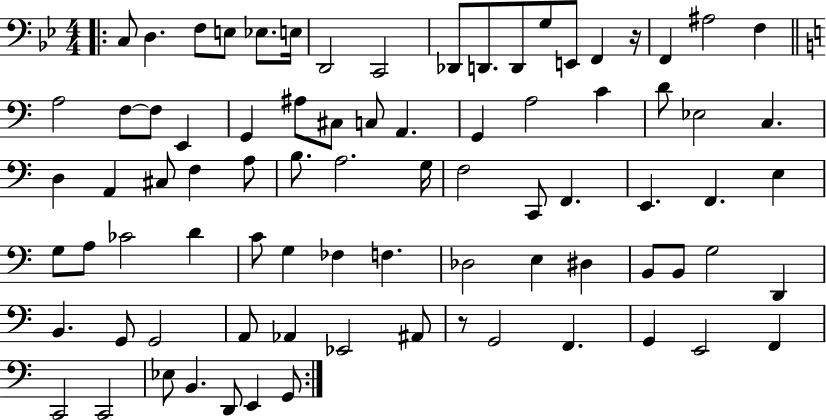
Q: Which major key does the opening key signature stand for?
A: Bb major